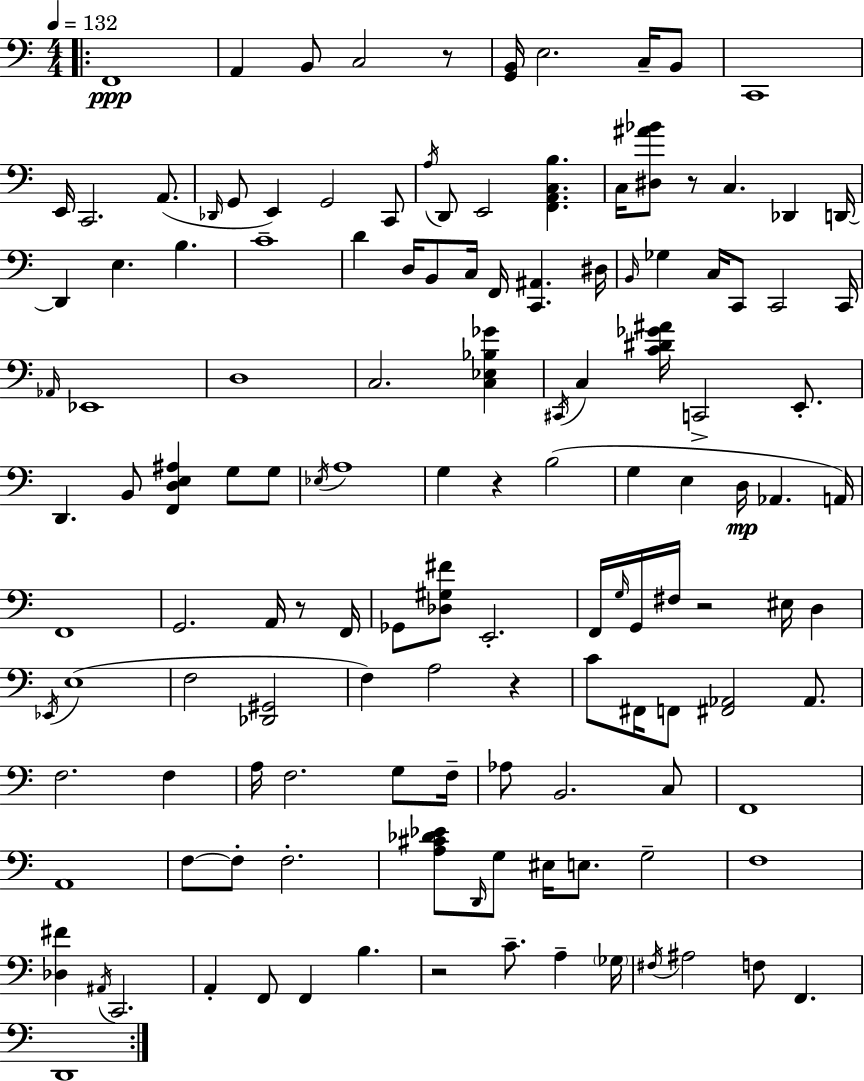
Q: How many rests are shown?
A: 7